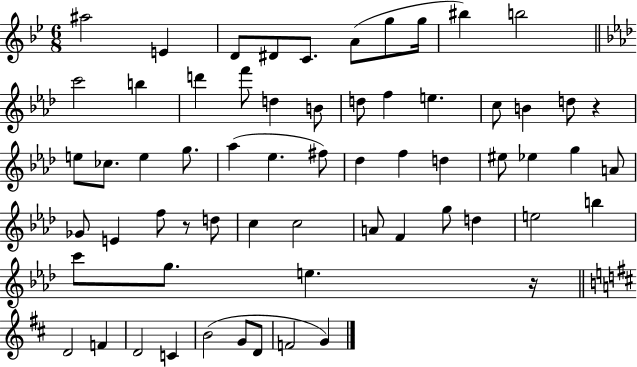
{
  \clef treble
  \numericTimeSignature
  \time 6/8
  \key bes \major
  ais''2 e'4 | d'8 dis'8 c'8. a'8( g''8 g''16 | bis''4) b''2 | \bar "||" \break \key aes \major c'''2 b''4 | d'''4 f'''8 d''4 b'8 | d''8 f''4 e''4. | c''8 b'4 d''8 r4 | \break e''8 ces''8. e''4 g''8. | aes''4( ees''4. fis''8) | des''4 f''4 d''4 | eis''8 ees''4 g''4 a'8 | \break ges'8 e'4 f''8 r8 d''8 | c''4 c''2 | a'8 f'4 g''8 d''4 | e''2 b''4 | \break c'''8 g''8. e''4. r16 | \bar "||" \break \key d \major d'2 f'4 | d'2 c'4 | b'2( g'8 d'8 | f'2 g'4) | \break \bar "|."
}